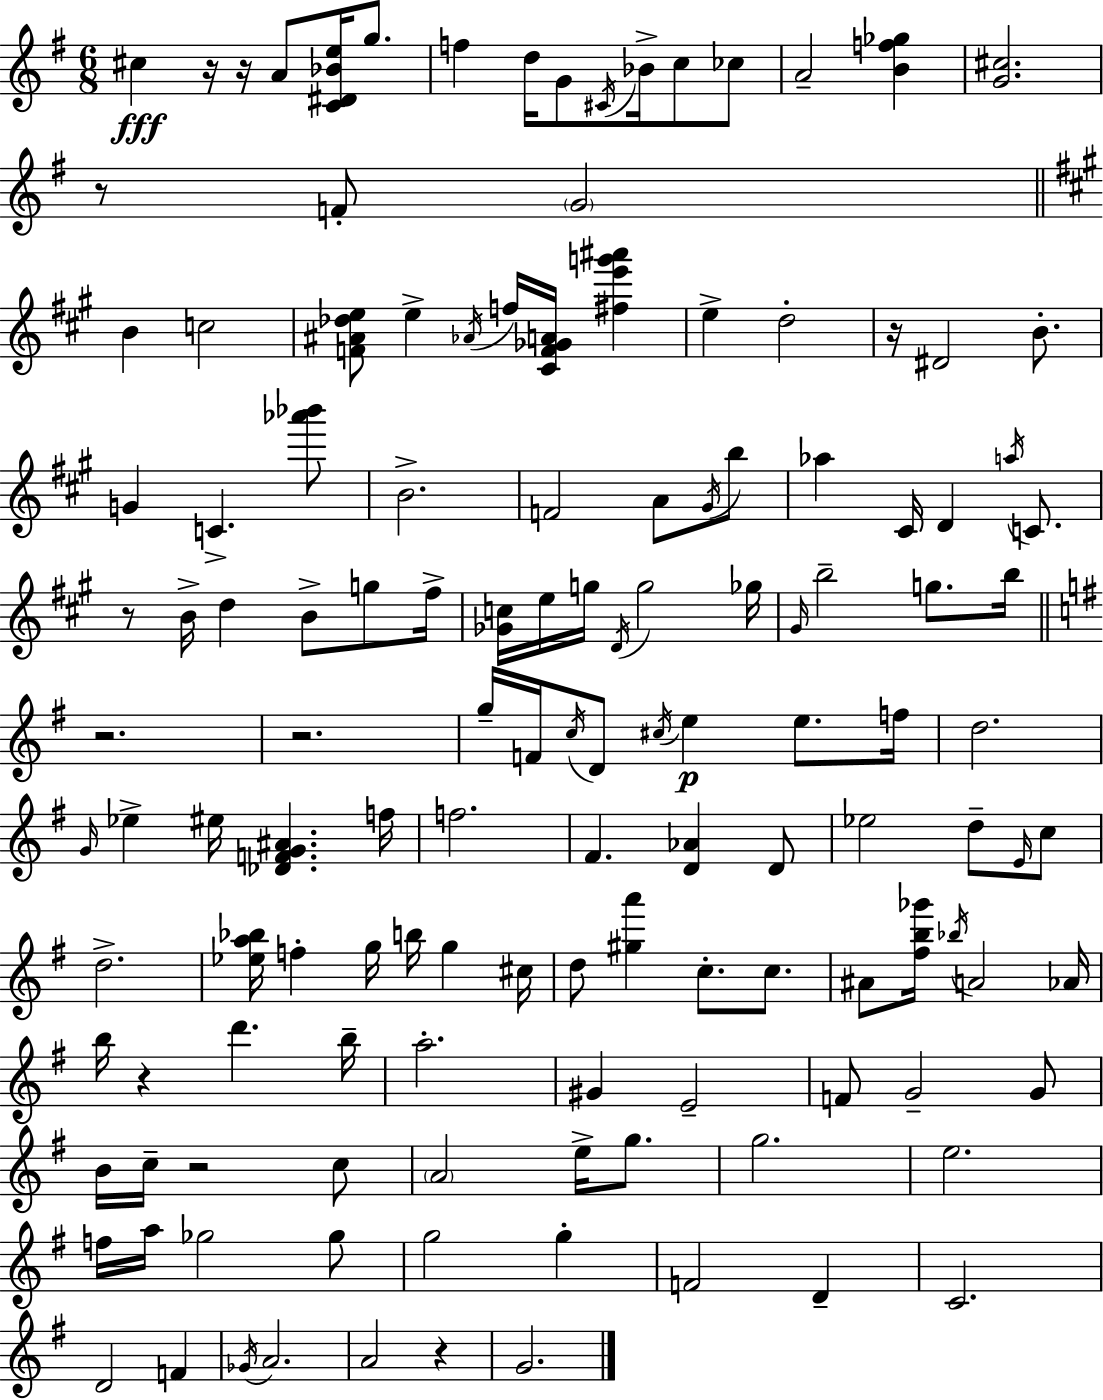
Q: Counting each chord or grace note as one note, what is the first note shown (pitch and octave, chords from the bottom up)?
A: C#5